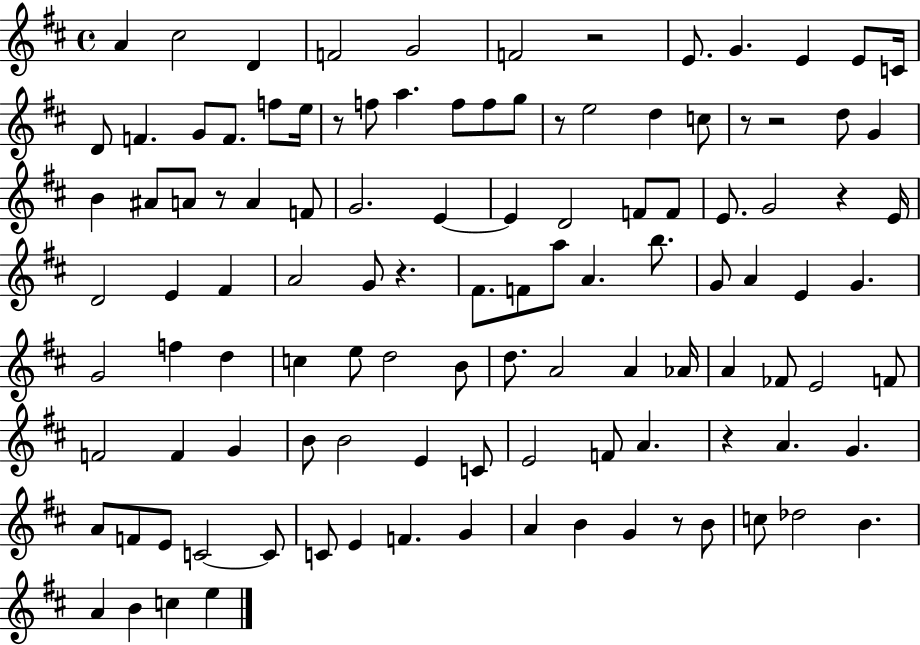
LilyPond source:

{
  \clef treble
  \time 4/4
  \defaultTimeSignature
  \key d \major
  a'4 cis''2 d'4 | f'2 g'2 | f'2 r2 | e'8. g'4. e'4 e'8 c'16 | \break d'8 f'4. g'8 f'8. f''8 e''16 | r8 f''8 a''4. f''8 f''8 g''8 | r8 e''2 d''4 c''8 | r8 r2 d''8 g'4 | \break b'4 ais'8 a'8 r8 a'4 f'8 | g'2. e'4~ | e'4 d'2 f'8 f'8 | e'8. g'2 r4 e'16 | \break d'2 e'4 fis'4 | a'2 g'8 r4. | fis'8. f'8 a''8 a'4. b''8. | g'8 a'4 e'4 g'4. | \break g'2 f''4 d''4 | c''4 e''8 d''2 b'8 | d''8. a'2 a'4 aes'16 | a'4 fes'8 e'2 f'8 | \break f'2 f'4 g'4 | b'8 b'2 e'4 c'8 | e'2 f'8 a'4. | r4 a'4. g'4. | \break a'8 f'8 e'8 c'2~ c'8 | c'8 e'4 f'4. g'4 | a'4 b'4 g'4 r8 b'8 | c''8 des''2 b'4. | \break a'4 b'4 c''4 e''4 | \bar "|."
}